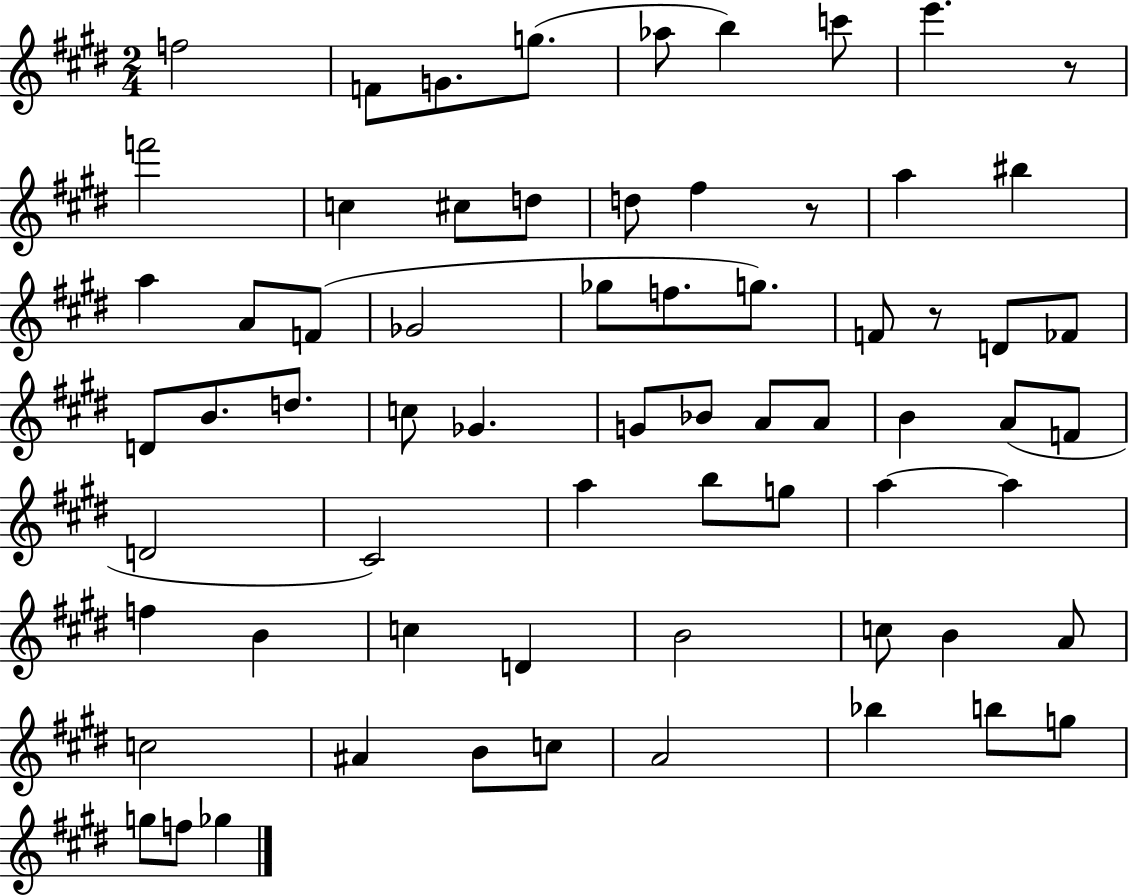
{
  \clef treble
  \numericTimeSignature
  \time 2/4
  \key e \major
  f''2 | f'8 g'8. g''8.( | aes''8 b''4) c'''8 | e'''4. r8 | \break f'''2 | c''4 cis''8 d''8 | d''8 fis''4 r8 | a''4 bis''4 | \break a''4 a'8 f'8( | ges'2 | ges''8 f''8. g''8.) | f'8 r8 d'8 fes'8 | \break d'8 b'8. d''8. | c''8 ges'4. | g'8 bes'8 a'8 a'8 | b'4 a'8( f'8 | \break d'2 | cis'2) | a''4 b''8 g''8 | a''4~ a''4 | \break f''4 b'4 | c''4 d'4 | b'2 | c''8 b'4 a'8 | \break c''2 | ais'4 b'8 c''8 | a'2 | bes''4 b''8 g''8 | \break g''8 f''8 ges''4 | \bar "|."
}